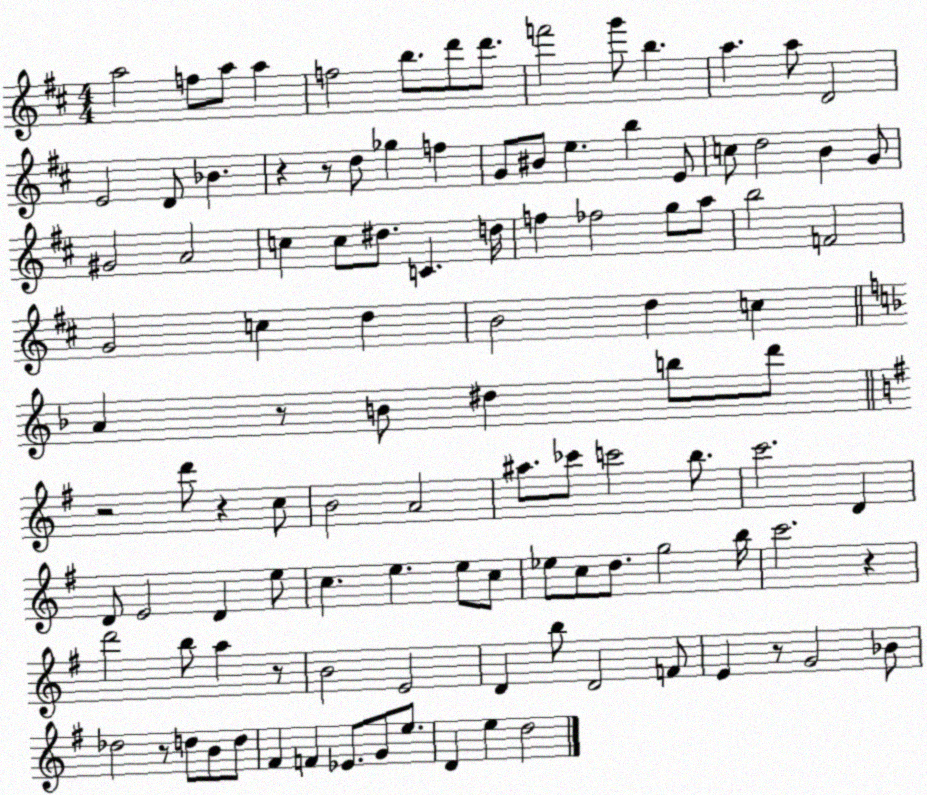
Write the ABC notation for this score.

X:1
T:
M:4/4
L:1/8
K:D
a4 =f a a2 | =f4 b3/2 d' d'3/2 | =f'4 g' b3 | a3 a D4 |
E4 D _B3 | z2 z d _g2 =f2 | G ^B e3 =b2 E | =c d4 B2 G |
^G4 A4 | =c2 =c ^d3/2 =C3 =d/2 | =f2 _f4 g a | b4 =F4 |
G4 =c2 d2 | B4 d2 =c2 ||
K:Dm
A2 z =B ^d2 =b =d' ||
K:G
z4 d' z2 c | B4 A4 | ^a3/2 _c' =c'4 b3/2 | c'6 D2 |
D E4 D2 e | c3 e3 e c | _e c d3/2 g4 b/2 | c'6 z2 |
d'4 b a2 z | B4 E4 | D2 b D4 =F | E2 z G4 _B |
_d4 z =d B =d | F2 =F2 _E3/2 G =e3/2 | D2 e2 d4 |]